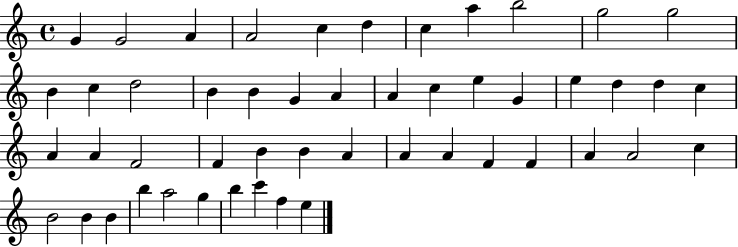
{
  \clef treble
  \time 4/4
  \defaultTimeSignature
  \key c \major
  g'4 g'2 a'4 | a'2 c''4 d''4 | c''4 a''4 b''2 | g''2 g''2 | \break b'4 c''4 d''2 | b'4 b'4 g'4 a'4 | a'4 c''4 e''4 g'4 | e''4 d''4 d''4 c''4 | \break a'4 a'4 f'2 | f'4 b'4 b'4 a'4 | a'4 a'4 f'4 f'4 | a'4 a'2 c''4 | \break b'2 b'4 b'4 | b''4 a''2 g''4 | b''4 c'''4 f''4 e''4 | \bar "|."
}